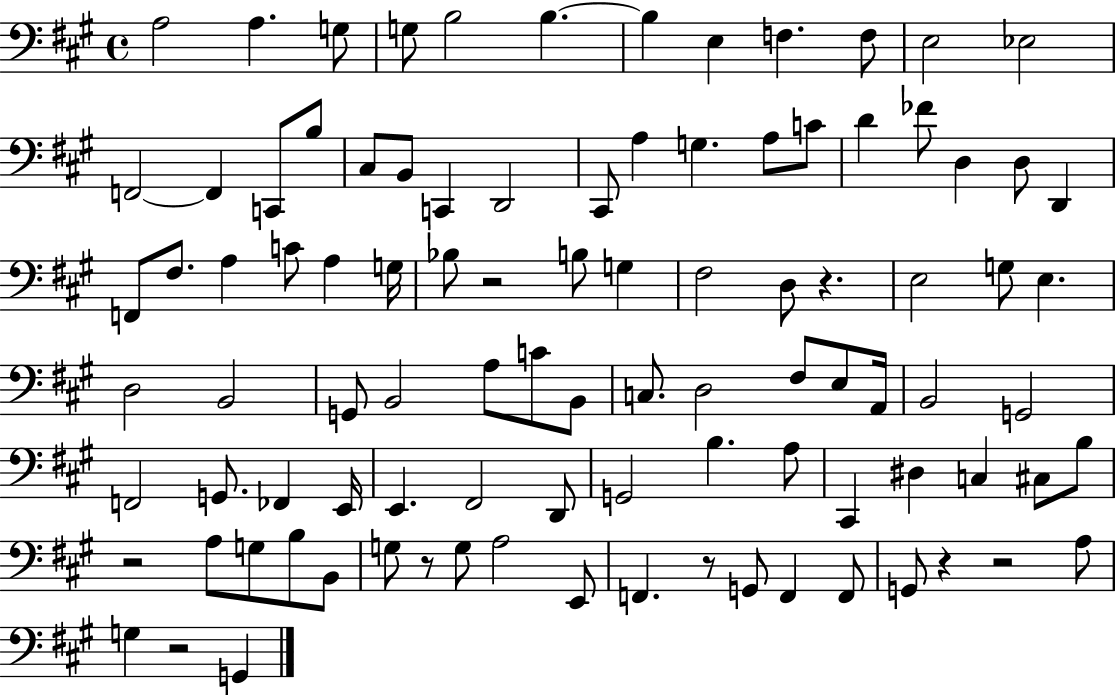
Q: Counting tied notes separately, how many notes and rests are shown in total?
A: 97